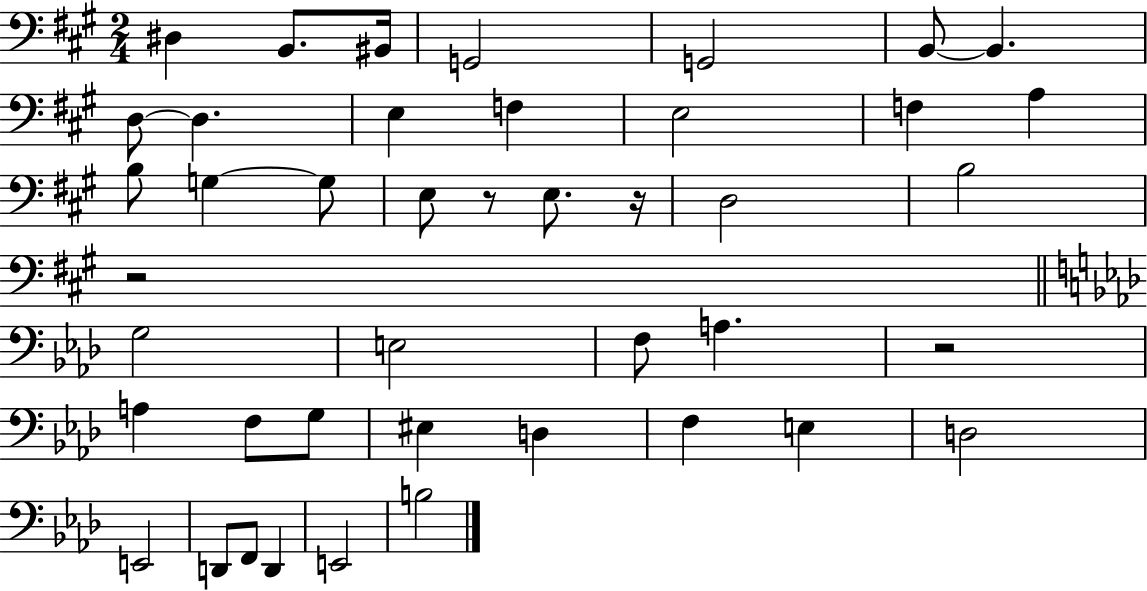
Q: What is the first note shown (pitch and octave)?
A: D#3